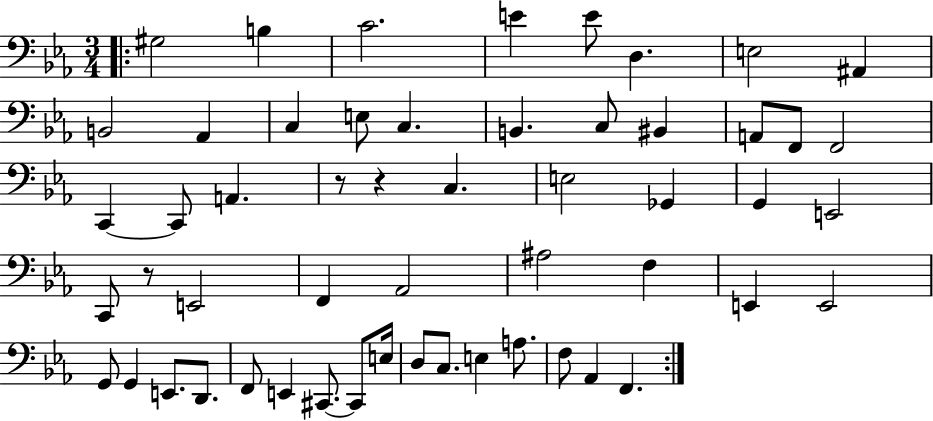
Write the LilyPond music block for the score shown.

{
  \clef bass
  \numericTimeSignature
  \time 3/4
  \key ees \major
  \repeat volta 2 { \bar ".|:" gis2 b4 | c'2. | e'4 e'8 d4. | e2 ais,4 | \break b,2 aes,4 | c4 e8 c4. | b,4. c8 bis,4 | a,8 f,8 f,2 | \break c,4~ c,8 a,4. | r8 r4 c4. | e2 ges,4 | g,4 e,2 | \break c,8 r8 e,2 | f,4 aes,2 | ais2 f4 | e,4 e,2 | \break g,8 g,4 e,8. d,8. | f,8 e,4 cis,8.~ cis,8 e16 | d8 c8. e4 a8. | f8 aes,4 f,4. | \break }
}